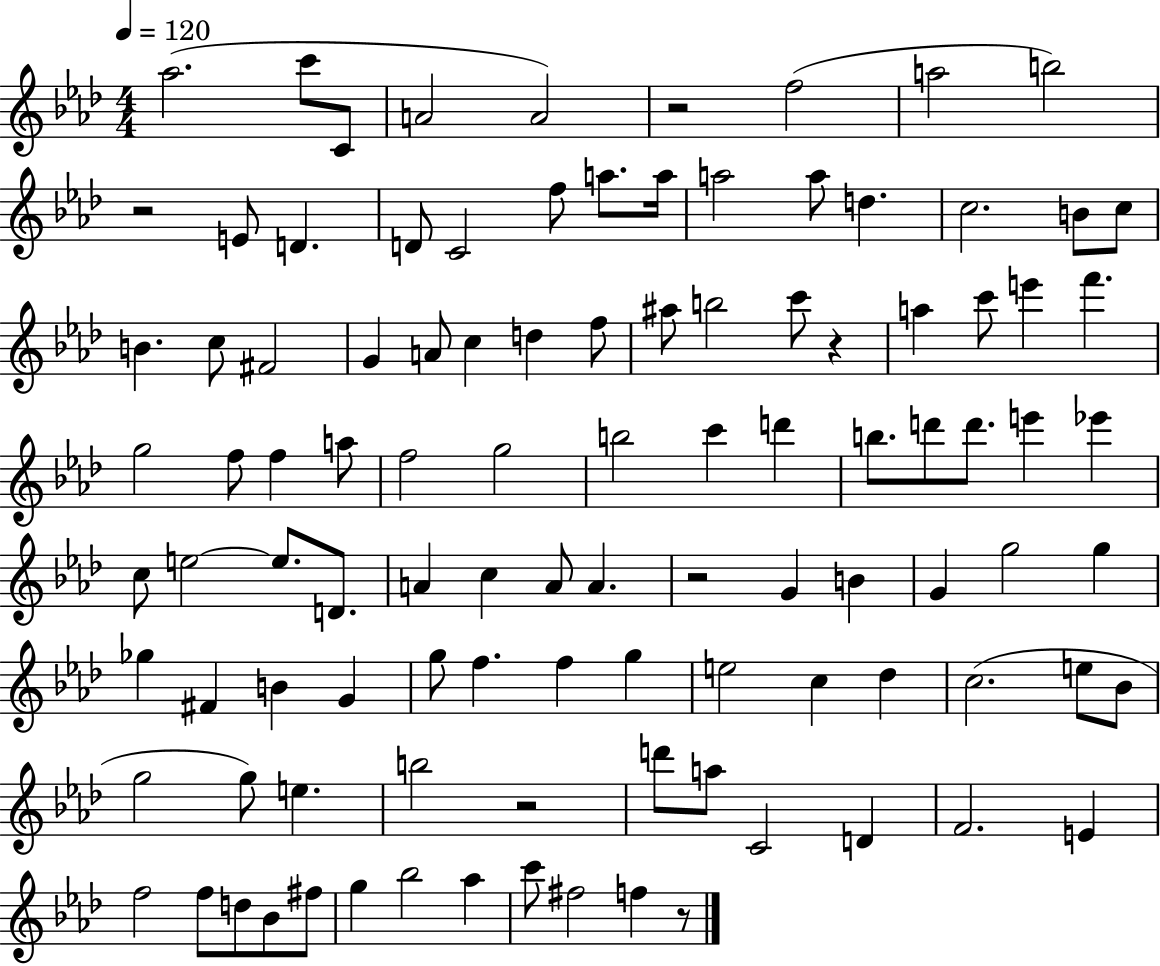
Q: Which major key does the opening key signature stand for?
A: Ab major